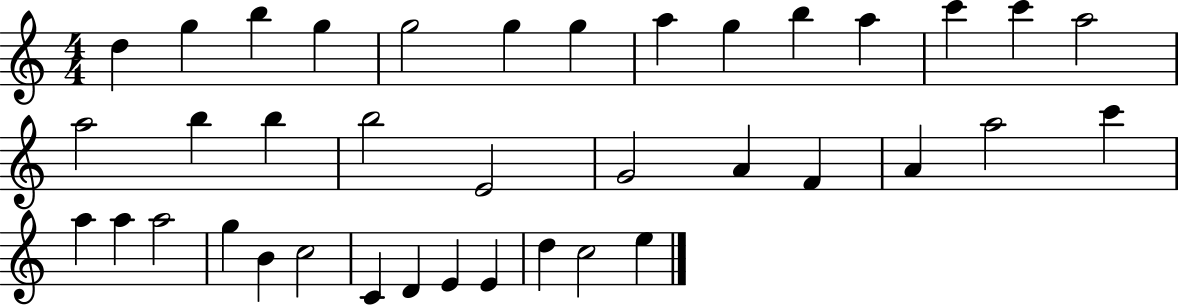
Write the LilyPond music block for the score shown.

{
  \clef treble
  \numericTimeSignature
  \time 4/4
  \key c \major
  d''4 g''4 b''4 g''4 | g''2 g''4 g''4 | a''4 g''4 b''4 a''4 | c'''4 c'''4 a''2 | \break a''2 b''4 b''4 | b''2 e'2 | g'2 a'4 f'4 | a'4 a''2 c'''4 | \break a''4 a''4 a''2 | g''4 b'4 c''2 | c'4 d'4 e'4 e'4 | d''4 c''2 e''4 | \break \bar "|."
}